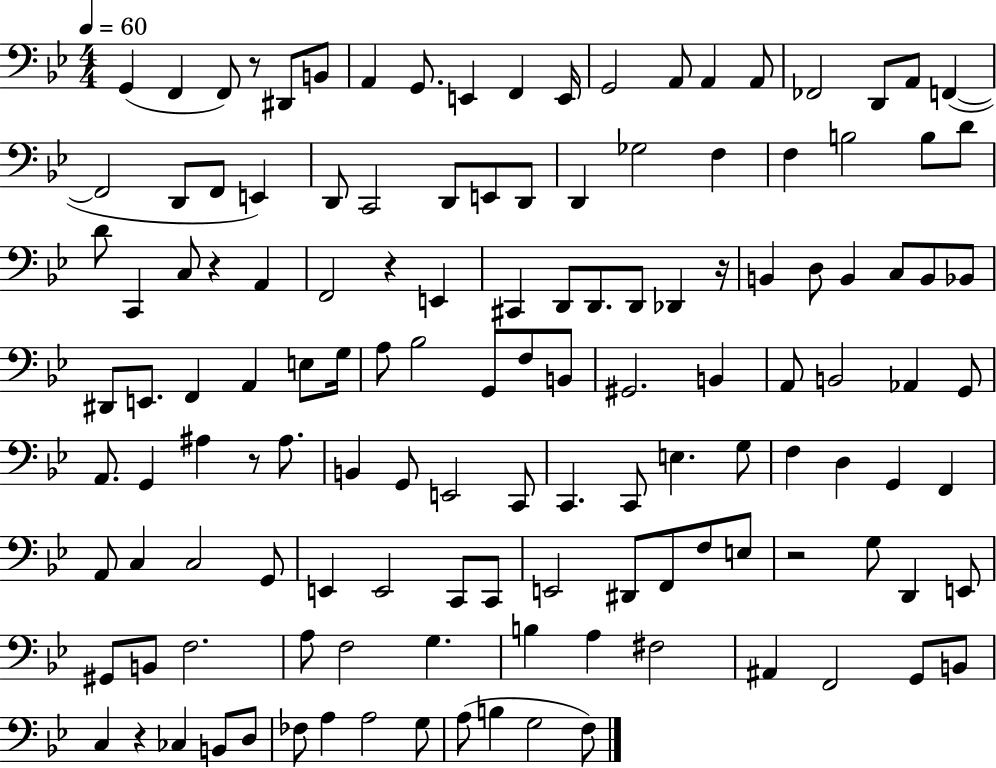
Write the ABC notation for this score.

X:1
T:
M:4/4
L:1/8
Q:1/4=60
K:Bb clef=bass
(G,,2 F,,2 F,,) z ^D,, =B,, | A,,2 G,,3/2 =E,,2 F,,2 =E,,/2 | G,,4 A,, A,,2 A,, | _F,,4 D,, A,, (=F,,2- |
F,,4 D,, F,, =E,,2) | D,, C,,4 D,, =E,, D,, | D,,2 _G,4 F,2 | F,2 =B,4 =B, D |
D C,,2 C, z2 A,,2 | F,,4 z2 =E,,2 | ^C,,2 D,, D,,3/2 D,, _D,,2 z/2 | =B,,2 D, =B,,2 C, =B,, _B,, |
^D,, =E,,3/2 F,,2 A,,2 =E, G,/2 | A, B,4 G,, F, =B,, | ^G,,6 =B,,2 | A,, =B,,4 _A,,2 G,, |
A,,3/2 G,,2 ^A,2 z ^A,3/2 | =B,,2 G,, =E,,4 C,, | C,,3 C,, =E,3 G, | F,2 D,2 G,,2 F,,2 |
A,, C,2 C,4 G,, | =E,,2 =E,,4 C,, C,, | =E,,4 ^D,, F,, F, =E, | z4 G, D,,2 =E,, |
^G,, =B,, F,6 | A, F,4 G,3 | =B,2 A,2 ^F,4 | ^A,,2 F,,4 G,, =B,, |
C,2 z2 _C,2 =B,, D, | _F, A,2 A,4 G, | (A, =B,2 G,4 F,) |]